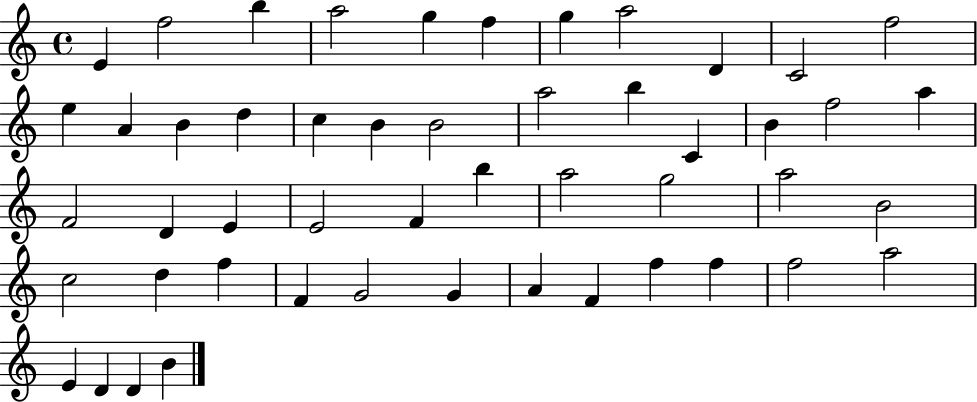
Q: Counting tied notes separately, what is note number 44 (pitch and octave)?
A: F5